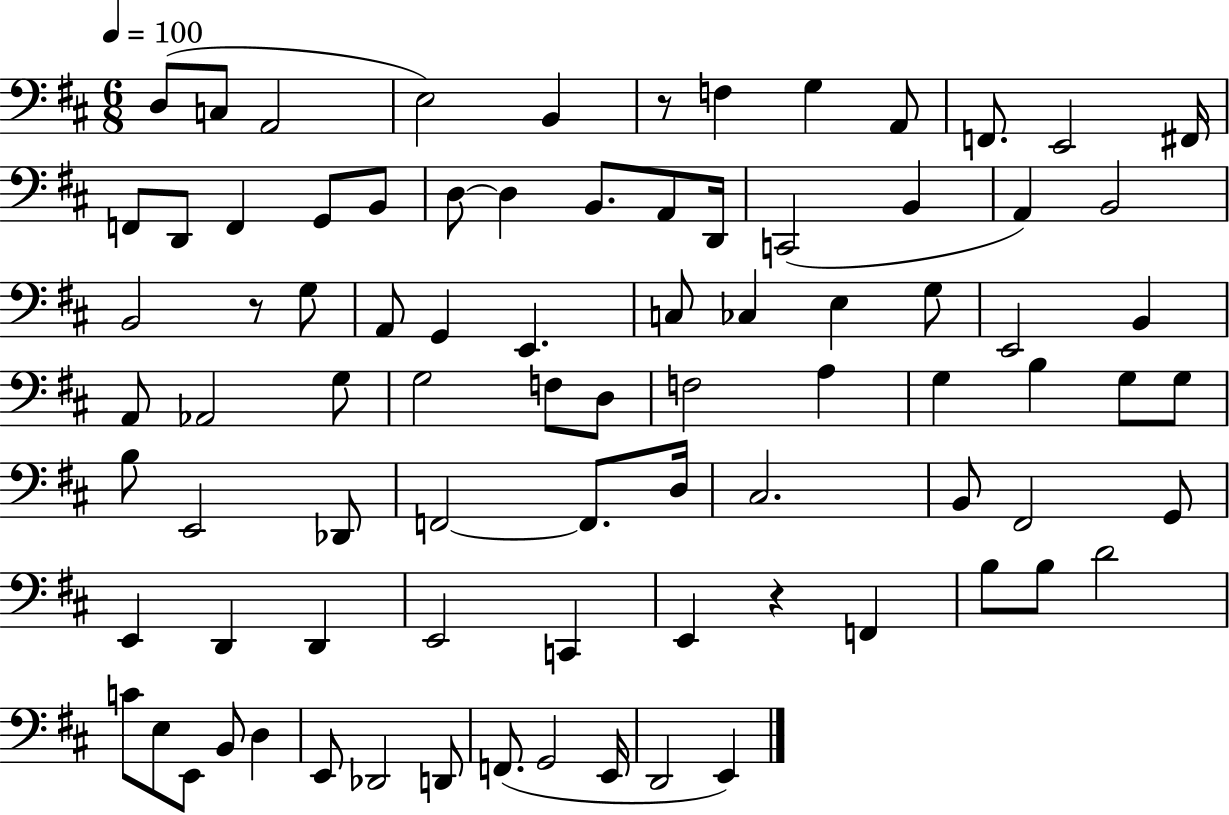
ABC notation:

X:1
T:
M:6/8
L:1/8
Q:1/4=100
K:D clef=bass
(D, =C, A,,4 | E,4) B,,2 | z =F,2 G,2 A,, | =F,,3/2 E,,4 ^F,,/2 |
=F,, D,, =F,,2 G,, B,, | D,- D,2 B,,3/2 A,, D,,/2 | (=C,,4 B,,2 | A,,2) B,,4 |
B,,4 z G, | A,, G,,2 E,,3 | =C, _C,2 E,2 G, | E,,4 B,,2 |
A,, _A,,4 G, | G,4 =F, D, | =F,4 A,2 | G,2 B,2 G, G, |
B, E,,4 _D,, | =F,,4- =F,,3/2 D,/2 | C,6 | B,, F,,4 G,, |
E,,2 D,,2 D,,2 | E,,4 =C,,2 | E,,2 z2 =F,,2 | B, B, D4 |
=C E, E,, B,, D,2 | E,, _D,,4 =D,, | (=F,,3/2 G,,4 E,,/2 | D,,4 E,,2) |]